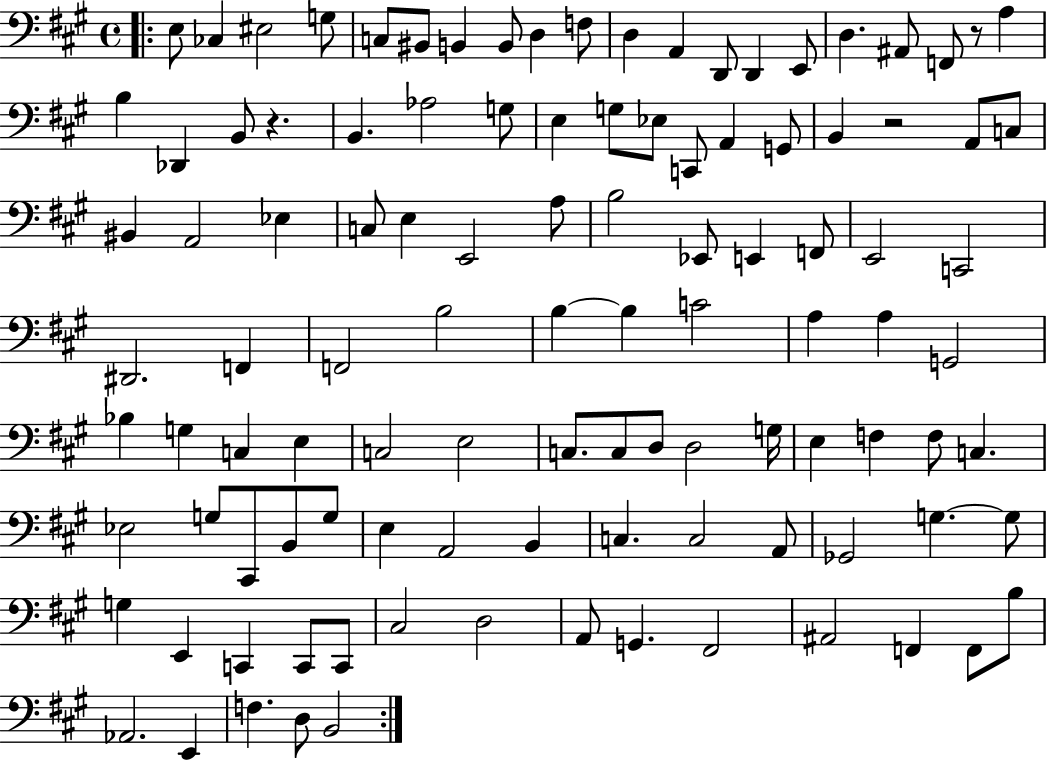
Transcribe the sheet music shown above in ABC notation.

X:1
T:
M:C
L:1/8
K:A clef=bass
|: E, _C,2 ^E,4 =G, | =C, ^B,, =B,,2 =B,, D,2 =F, | D,2 A,,2 D,, D,,2 E,, | D,3 ^A,, =F,, z =A,2 |
B,2 _D,,2 B,, z3 | B,,3 _A,4 =G, | E,2 =G, _E, =C,, A,,2 =G,, | B,,2 z4 A,, =C, |
^B,,2 A,,4 _E,2 | =C, E,2 E,,4 A, | B,4 _E,, =E,,2 =F,, | E,,4 =C,,4 |
^D,,6 =F,,2 | =F,,4 B,4 | B,2- B,2 =C4 | A,2 A,2 =G,,4 |
_B,2 =G,2 =C,2 E,2 | =C,4 E,4 | =C,3/2 =C, D, D,4 =G,/2 | E,2 =F,2 =F, =C,3 |
_E,4 =G, C,, B,, =G, | E,2 A,,4 B,,2 | =C,3 =C,4 A,, | _G,,4 =G,3- =G, |
=G,2 E,,2 =C,,2 =C,, =C,, | C,4 D,4 | A,, =G,,3 F,,4 | ^A,,4 =F,,2 =F,, B, |
_A,,6 E,,2 | =F,3 D, B,,4 :|